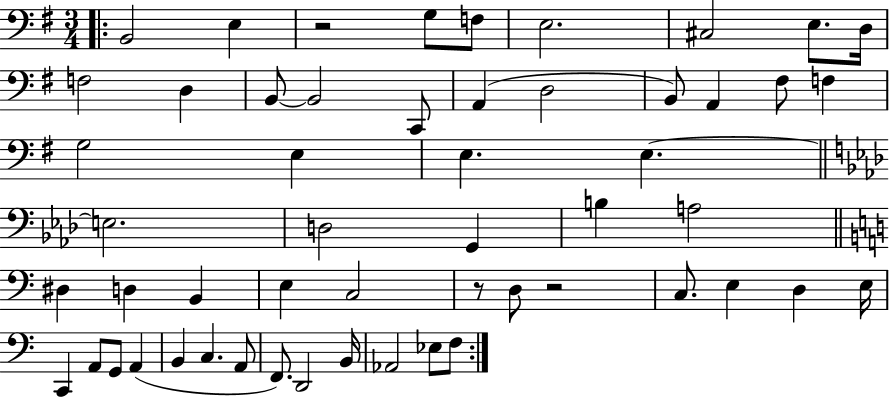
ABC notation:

X:1
T:
M:3/4
L:1/8
K:G clef=bass
|: B,,4 E,2 | z4 G, =F, | E,6 | ^C,4 E,3/2 D,/2 |
=F,4 D,2 | B,,- B,,4 C,, | (A,,2 D,4 | B,,) A,,2 F, =F,2 |
G,4 E,2 | E,3 E,3- ||
K:Ab clef=bass
=E,6 | =D,4 G,,2 | =B,2 =A,4 ||
K:C clef=bass
^D,2 =D,2 B,,2 | E,2 C,4 | z D, z4 | C,3/2 E,2 D,2 E,/2 |
C,,2 A,, G,, (A,,2 | B,,2 C,3 A,, | F,,3/2) D,,4 B,,/2 | _A,,4 _E, F, :|